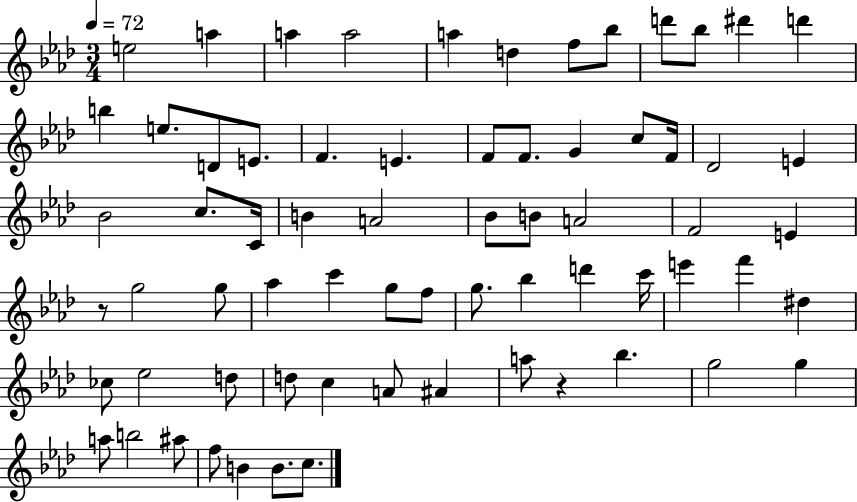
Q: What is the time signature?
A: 3/4